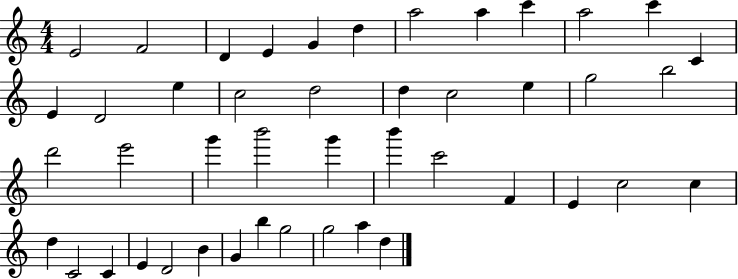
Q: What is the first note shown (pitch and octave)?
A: E4